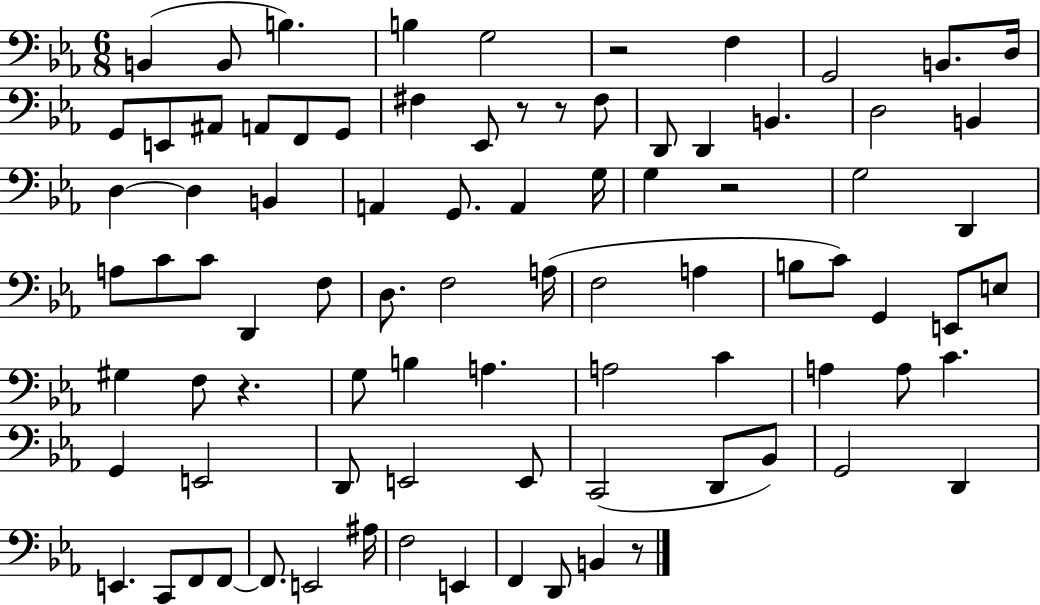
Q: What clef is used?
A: bass